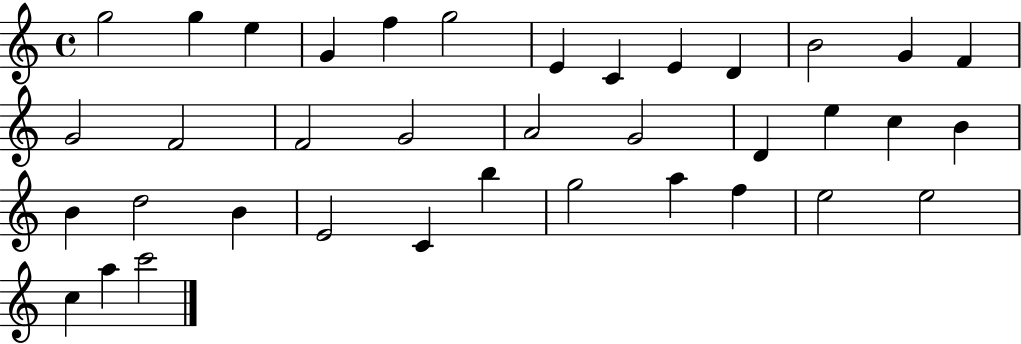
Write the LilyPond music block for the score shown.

{
  \clef treble
  \time 4/4
  \defaultTimeSignature
  \key c \major
  g''2 g''4 e''4 | g'4 f''4 g''2 | e'4 c'4 e'4 d'4 | b'2 g'4 f'4 | \break g'2 f'2 | f'2 g'2 | a'2 g'2 | d'4 e''4 c''4 b'4 | \break b'4 d''2 b'4 | e'2 c'4 b''4 | g''2 a''4 f''4 | e''2 e''2 | \break c''4 a''4 c'''2 | \bar "|."
}